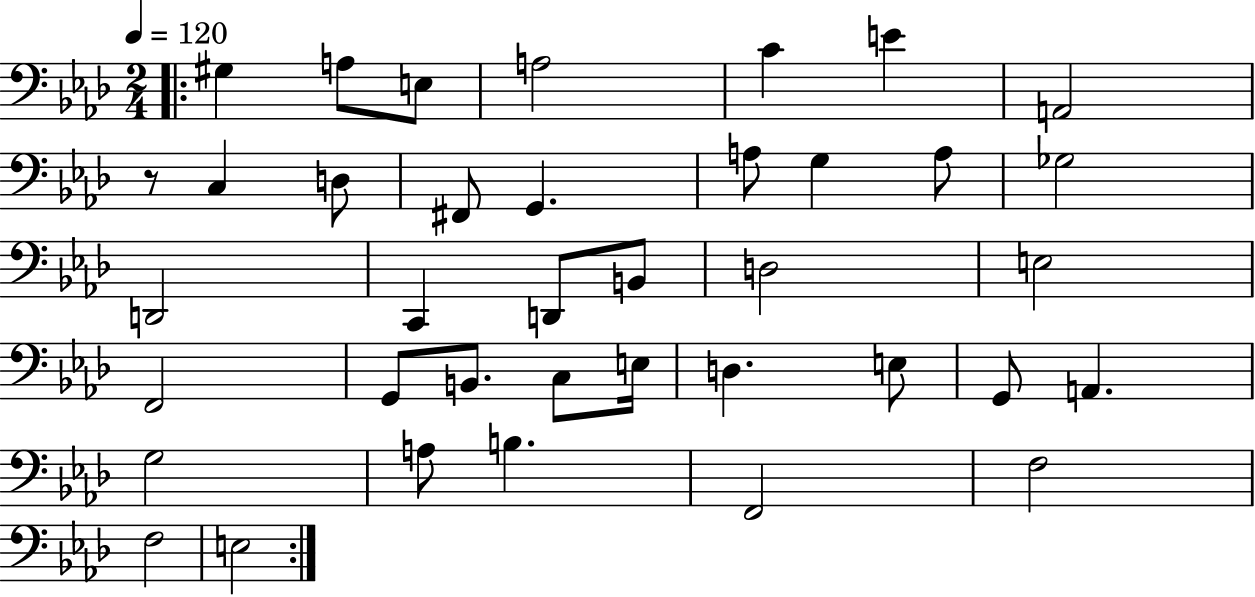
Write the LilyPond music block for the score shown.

{
  \clef bass
  \numericTimeSignature
  \time 2/4
  \key aes \major
  \tempo 4 = 120
  \repeat volta 2 { \bar ".|:" gis4 a8 e8 | a2 | c'4 e'4 | a,2 | \break r8 c4 d8 | fis,8 g,4. | a8 g4 a8 | ges2 | \break d,2 | c,4 d,8 b,8 | d2 | e2 | \break f,2 | g,8 b,8. c8 e16 | d4. e8 | g,8 a,4. | \break g2 | a8 b4. | f,2 | f2 | \break f2 | e2 | }
}